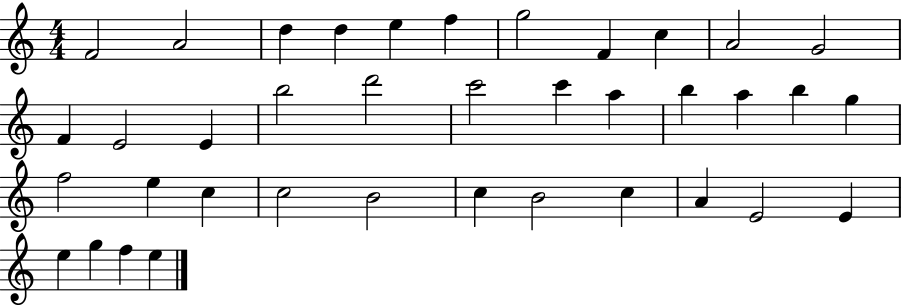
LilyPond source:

{
  \clef treble
  \numericTimeSignature
  \time 4/4
  \key c \major
  f'2 a'2 | d''4 d''4 e''4 f''4 | g''2 f'4 c''4 | a'2 g'2 | \break f'4 e'2 e'4 | b''2 d'''2 | c'''2 c'''4 a''4 | b''4 a''4 b''4 g''4 | \break f''2 e''4 c''4 | c''2 b'2 | c''4 b'2 c''4 | a'4 e'2 e'4 | \break e''4 g''4 f''4 e''4 | \bar "|."
}